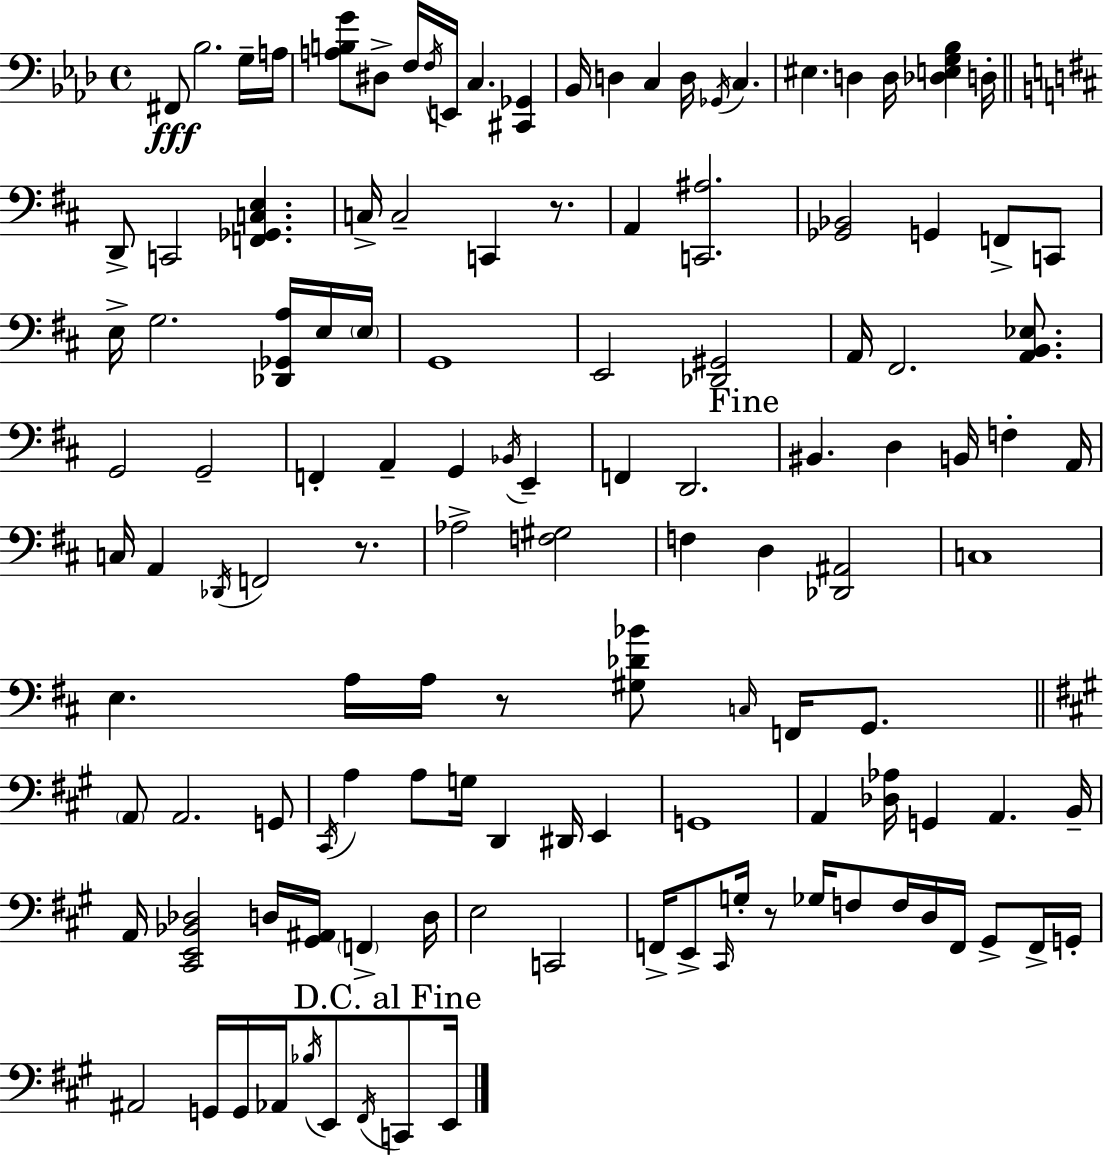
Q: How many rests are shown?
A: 4